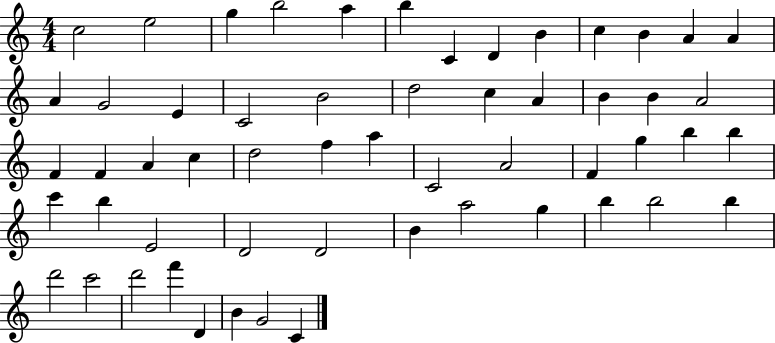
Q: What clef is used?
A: treble